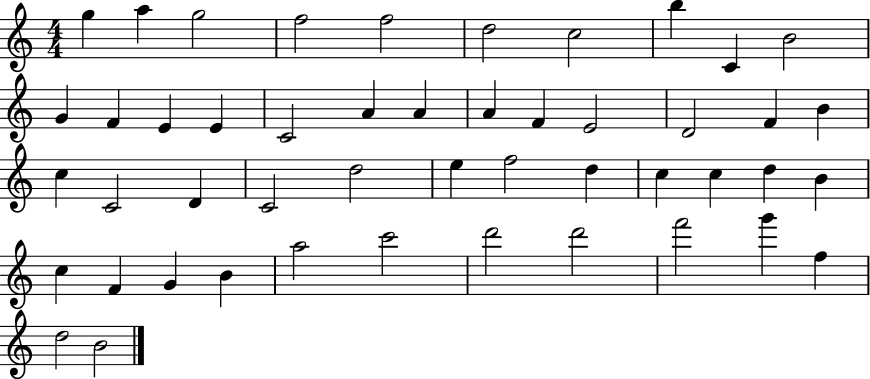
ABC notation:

X:1
T:
M:4/4
L:1/8
K:C
g2 a2 g4 | f4 f4 | d4 c4 | b2 C2 B4 |
G2 F2 E2 E2 | C4 A2 A2 | A2 F2 E4 | D4 F2 B2 |
c2 C4 D2 | C4 d4 | e2 f4 d2 | c2 c2 d2 B2 |
c2 F2 G2 B2 | a4 c'4 | d'4 d'4 | f'4 g'2 f2 |
d4 B4 |]